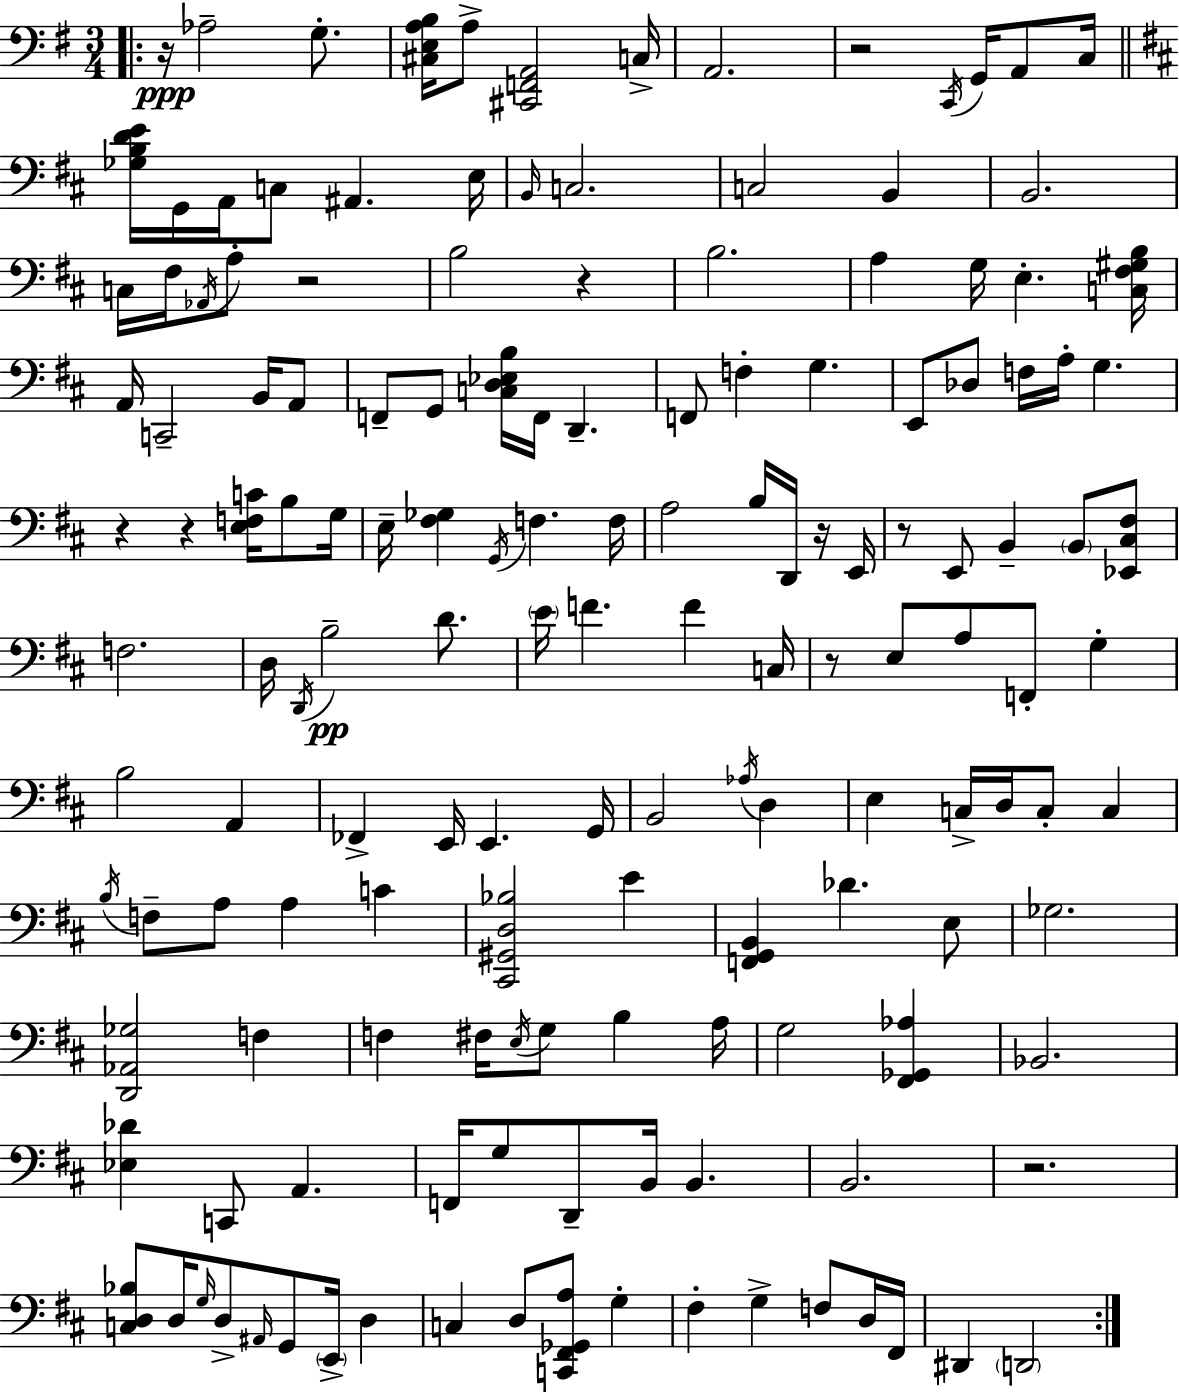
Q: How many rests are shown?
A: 10